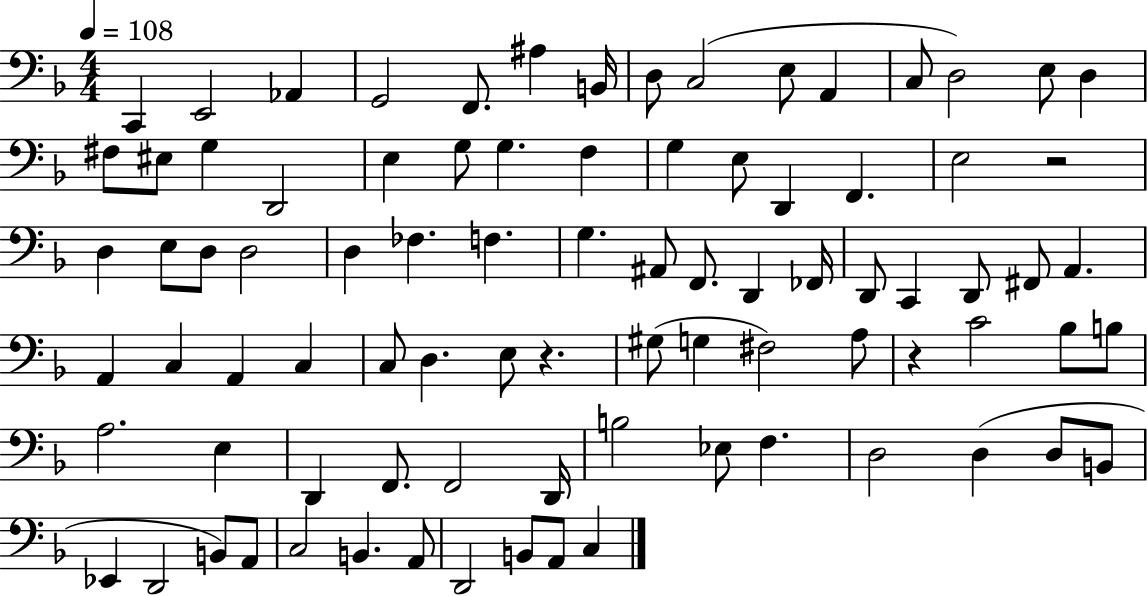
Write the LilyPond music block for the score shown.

{
  \clef bass
  \numericTimeSignature
  \time 4/4
  \key f \major
  \tempo 4 = 108
  c,4 e,2 aes,4 | g,2 f,8. ais4 b,16 | d8 c2( e8 a,4 | c8 d2) e8 d4 | \break fis8 eis8 g4 d,2 | e4 g8 g4. f4 | g4 e8 d,4 f,4. | e2 r2 | \break d4 e8 d8 d2 | d4 fes4. f4. | g4. ais,8 f,8. d,4 fes,16 | d,8 c,4 d,8 fis,8 a,4. | \break a,4 c4 a,4 c4 | c8 d4. e8 r4. | gis8( g4 fis2) a8 | r4 c'2 bes8 b8 | \break a2. e4 | d,4 f,8. f,2 d,16 | b2 ees8 f4. | d2 d4( d8 b,8 | \break ees,4 d,2 b,8) a,8 | c2 b,4. a,8 | d,2 b,8 a,8 c4 | \bar "|."
}